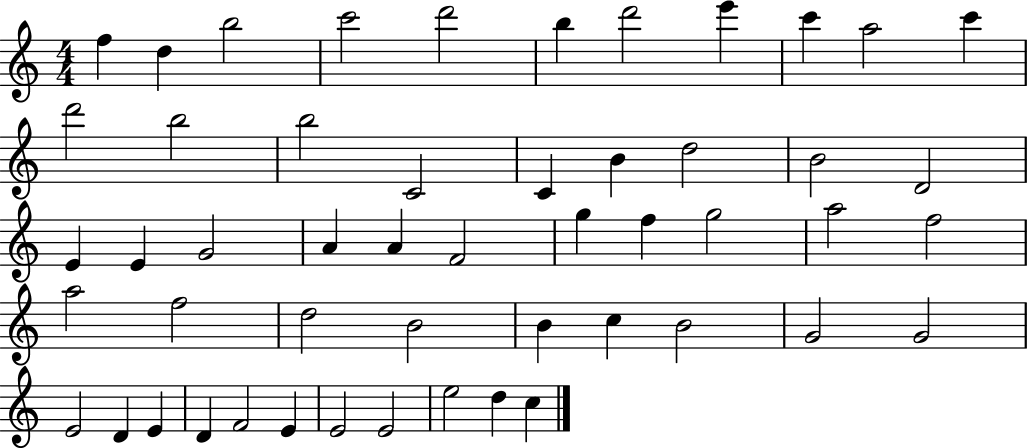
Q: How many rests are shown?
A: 0